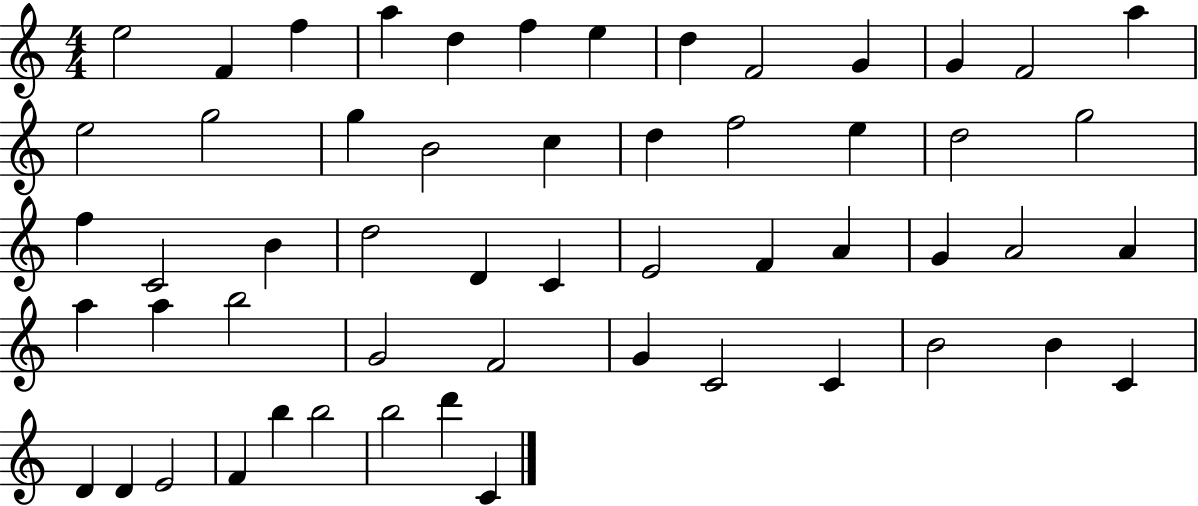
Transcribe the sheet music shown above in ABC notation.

X:1
T:
M:4/4
L:1/8
K:C
e4 F2 f2 | a2 d2 f2 e2 | d2 F4 G2 | G2 F4 a2 |
e4 g4 | g2 B4 c2 | d2 f4 e2 | d4 g4 |
f2 C4 B2 | d4 D2 C2 | E4 F2 A2 | G2 A4 A2 |
a2 a2 b4 | G4 F4 | G2 C4 C2 | B4 B2 C2 |
D2 D2 E4 | F2 b2 b4 | b4 d'2 C2 |]